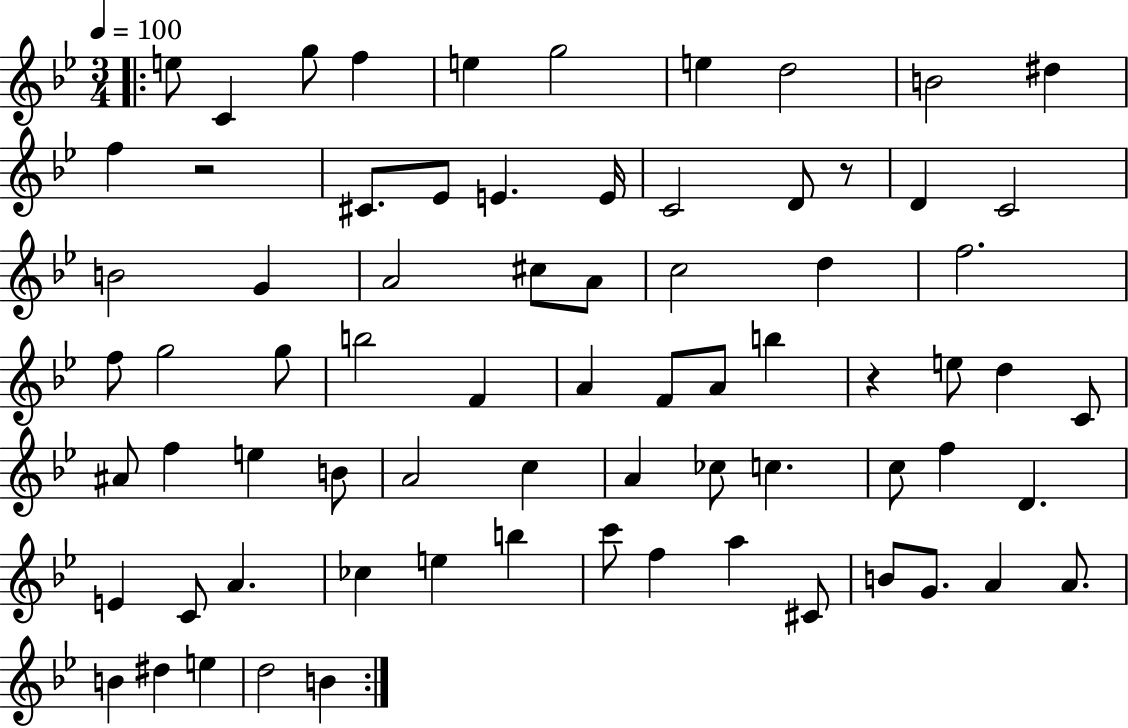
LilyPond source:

{
  \clef treble
  \numericTimeSignature
  \time 3/4
  \key bes \major
  \tempo 4 = 100
  \repeat volta 2 { \bar ".|:" e''8 c'4 g''8 f''4 | e''4 g''2 | e''4 d''2 | b'2 dis''4 | \break f''4 r2 | cis'8. ees'8 e'4. e'16 | c'2 d'8 r8 | d'4 c'2 | \break b'2 g'4 | a'2 cis''8 a'8 | c''2 d''4 | f''2. | \break f''8 g''2 g''8 | b''2 f'4 | a'4 f'8 a'8 b''4 | r4 e''8 d''4 c'8 | \break ais'8 f''4 e''4 b'8 | a'2 c''4 | a'4 ces''8 c''4. | c''8 f''4 d'4. | \break e'4 c'8 a'4. | ces''4 e''4 b''4 | c'''8 f''4 a''4 cis'8 | b'8 g'8. a'4 a'8. | \break b'4 dis''4 e''4 | d''2 b'4 | }
}